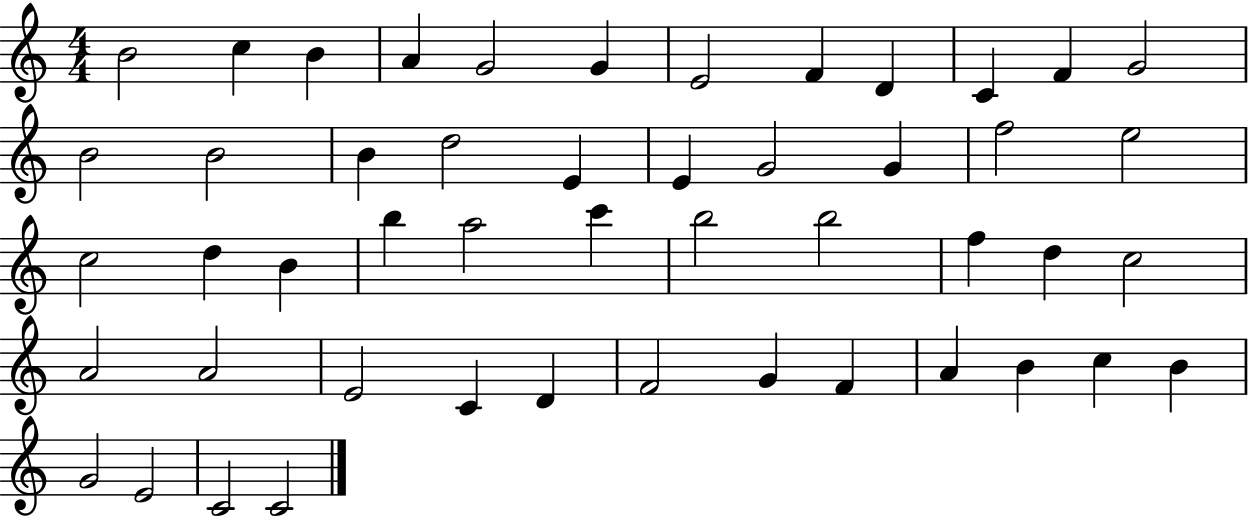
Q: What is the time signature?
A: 4/4